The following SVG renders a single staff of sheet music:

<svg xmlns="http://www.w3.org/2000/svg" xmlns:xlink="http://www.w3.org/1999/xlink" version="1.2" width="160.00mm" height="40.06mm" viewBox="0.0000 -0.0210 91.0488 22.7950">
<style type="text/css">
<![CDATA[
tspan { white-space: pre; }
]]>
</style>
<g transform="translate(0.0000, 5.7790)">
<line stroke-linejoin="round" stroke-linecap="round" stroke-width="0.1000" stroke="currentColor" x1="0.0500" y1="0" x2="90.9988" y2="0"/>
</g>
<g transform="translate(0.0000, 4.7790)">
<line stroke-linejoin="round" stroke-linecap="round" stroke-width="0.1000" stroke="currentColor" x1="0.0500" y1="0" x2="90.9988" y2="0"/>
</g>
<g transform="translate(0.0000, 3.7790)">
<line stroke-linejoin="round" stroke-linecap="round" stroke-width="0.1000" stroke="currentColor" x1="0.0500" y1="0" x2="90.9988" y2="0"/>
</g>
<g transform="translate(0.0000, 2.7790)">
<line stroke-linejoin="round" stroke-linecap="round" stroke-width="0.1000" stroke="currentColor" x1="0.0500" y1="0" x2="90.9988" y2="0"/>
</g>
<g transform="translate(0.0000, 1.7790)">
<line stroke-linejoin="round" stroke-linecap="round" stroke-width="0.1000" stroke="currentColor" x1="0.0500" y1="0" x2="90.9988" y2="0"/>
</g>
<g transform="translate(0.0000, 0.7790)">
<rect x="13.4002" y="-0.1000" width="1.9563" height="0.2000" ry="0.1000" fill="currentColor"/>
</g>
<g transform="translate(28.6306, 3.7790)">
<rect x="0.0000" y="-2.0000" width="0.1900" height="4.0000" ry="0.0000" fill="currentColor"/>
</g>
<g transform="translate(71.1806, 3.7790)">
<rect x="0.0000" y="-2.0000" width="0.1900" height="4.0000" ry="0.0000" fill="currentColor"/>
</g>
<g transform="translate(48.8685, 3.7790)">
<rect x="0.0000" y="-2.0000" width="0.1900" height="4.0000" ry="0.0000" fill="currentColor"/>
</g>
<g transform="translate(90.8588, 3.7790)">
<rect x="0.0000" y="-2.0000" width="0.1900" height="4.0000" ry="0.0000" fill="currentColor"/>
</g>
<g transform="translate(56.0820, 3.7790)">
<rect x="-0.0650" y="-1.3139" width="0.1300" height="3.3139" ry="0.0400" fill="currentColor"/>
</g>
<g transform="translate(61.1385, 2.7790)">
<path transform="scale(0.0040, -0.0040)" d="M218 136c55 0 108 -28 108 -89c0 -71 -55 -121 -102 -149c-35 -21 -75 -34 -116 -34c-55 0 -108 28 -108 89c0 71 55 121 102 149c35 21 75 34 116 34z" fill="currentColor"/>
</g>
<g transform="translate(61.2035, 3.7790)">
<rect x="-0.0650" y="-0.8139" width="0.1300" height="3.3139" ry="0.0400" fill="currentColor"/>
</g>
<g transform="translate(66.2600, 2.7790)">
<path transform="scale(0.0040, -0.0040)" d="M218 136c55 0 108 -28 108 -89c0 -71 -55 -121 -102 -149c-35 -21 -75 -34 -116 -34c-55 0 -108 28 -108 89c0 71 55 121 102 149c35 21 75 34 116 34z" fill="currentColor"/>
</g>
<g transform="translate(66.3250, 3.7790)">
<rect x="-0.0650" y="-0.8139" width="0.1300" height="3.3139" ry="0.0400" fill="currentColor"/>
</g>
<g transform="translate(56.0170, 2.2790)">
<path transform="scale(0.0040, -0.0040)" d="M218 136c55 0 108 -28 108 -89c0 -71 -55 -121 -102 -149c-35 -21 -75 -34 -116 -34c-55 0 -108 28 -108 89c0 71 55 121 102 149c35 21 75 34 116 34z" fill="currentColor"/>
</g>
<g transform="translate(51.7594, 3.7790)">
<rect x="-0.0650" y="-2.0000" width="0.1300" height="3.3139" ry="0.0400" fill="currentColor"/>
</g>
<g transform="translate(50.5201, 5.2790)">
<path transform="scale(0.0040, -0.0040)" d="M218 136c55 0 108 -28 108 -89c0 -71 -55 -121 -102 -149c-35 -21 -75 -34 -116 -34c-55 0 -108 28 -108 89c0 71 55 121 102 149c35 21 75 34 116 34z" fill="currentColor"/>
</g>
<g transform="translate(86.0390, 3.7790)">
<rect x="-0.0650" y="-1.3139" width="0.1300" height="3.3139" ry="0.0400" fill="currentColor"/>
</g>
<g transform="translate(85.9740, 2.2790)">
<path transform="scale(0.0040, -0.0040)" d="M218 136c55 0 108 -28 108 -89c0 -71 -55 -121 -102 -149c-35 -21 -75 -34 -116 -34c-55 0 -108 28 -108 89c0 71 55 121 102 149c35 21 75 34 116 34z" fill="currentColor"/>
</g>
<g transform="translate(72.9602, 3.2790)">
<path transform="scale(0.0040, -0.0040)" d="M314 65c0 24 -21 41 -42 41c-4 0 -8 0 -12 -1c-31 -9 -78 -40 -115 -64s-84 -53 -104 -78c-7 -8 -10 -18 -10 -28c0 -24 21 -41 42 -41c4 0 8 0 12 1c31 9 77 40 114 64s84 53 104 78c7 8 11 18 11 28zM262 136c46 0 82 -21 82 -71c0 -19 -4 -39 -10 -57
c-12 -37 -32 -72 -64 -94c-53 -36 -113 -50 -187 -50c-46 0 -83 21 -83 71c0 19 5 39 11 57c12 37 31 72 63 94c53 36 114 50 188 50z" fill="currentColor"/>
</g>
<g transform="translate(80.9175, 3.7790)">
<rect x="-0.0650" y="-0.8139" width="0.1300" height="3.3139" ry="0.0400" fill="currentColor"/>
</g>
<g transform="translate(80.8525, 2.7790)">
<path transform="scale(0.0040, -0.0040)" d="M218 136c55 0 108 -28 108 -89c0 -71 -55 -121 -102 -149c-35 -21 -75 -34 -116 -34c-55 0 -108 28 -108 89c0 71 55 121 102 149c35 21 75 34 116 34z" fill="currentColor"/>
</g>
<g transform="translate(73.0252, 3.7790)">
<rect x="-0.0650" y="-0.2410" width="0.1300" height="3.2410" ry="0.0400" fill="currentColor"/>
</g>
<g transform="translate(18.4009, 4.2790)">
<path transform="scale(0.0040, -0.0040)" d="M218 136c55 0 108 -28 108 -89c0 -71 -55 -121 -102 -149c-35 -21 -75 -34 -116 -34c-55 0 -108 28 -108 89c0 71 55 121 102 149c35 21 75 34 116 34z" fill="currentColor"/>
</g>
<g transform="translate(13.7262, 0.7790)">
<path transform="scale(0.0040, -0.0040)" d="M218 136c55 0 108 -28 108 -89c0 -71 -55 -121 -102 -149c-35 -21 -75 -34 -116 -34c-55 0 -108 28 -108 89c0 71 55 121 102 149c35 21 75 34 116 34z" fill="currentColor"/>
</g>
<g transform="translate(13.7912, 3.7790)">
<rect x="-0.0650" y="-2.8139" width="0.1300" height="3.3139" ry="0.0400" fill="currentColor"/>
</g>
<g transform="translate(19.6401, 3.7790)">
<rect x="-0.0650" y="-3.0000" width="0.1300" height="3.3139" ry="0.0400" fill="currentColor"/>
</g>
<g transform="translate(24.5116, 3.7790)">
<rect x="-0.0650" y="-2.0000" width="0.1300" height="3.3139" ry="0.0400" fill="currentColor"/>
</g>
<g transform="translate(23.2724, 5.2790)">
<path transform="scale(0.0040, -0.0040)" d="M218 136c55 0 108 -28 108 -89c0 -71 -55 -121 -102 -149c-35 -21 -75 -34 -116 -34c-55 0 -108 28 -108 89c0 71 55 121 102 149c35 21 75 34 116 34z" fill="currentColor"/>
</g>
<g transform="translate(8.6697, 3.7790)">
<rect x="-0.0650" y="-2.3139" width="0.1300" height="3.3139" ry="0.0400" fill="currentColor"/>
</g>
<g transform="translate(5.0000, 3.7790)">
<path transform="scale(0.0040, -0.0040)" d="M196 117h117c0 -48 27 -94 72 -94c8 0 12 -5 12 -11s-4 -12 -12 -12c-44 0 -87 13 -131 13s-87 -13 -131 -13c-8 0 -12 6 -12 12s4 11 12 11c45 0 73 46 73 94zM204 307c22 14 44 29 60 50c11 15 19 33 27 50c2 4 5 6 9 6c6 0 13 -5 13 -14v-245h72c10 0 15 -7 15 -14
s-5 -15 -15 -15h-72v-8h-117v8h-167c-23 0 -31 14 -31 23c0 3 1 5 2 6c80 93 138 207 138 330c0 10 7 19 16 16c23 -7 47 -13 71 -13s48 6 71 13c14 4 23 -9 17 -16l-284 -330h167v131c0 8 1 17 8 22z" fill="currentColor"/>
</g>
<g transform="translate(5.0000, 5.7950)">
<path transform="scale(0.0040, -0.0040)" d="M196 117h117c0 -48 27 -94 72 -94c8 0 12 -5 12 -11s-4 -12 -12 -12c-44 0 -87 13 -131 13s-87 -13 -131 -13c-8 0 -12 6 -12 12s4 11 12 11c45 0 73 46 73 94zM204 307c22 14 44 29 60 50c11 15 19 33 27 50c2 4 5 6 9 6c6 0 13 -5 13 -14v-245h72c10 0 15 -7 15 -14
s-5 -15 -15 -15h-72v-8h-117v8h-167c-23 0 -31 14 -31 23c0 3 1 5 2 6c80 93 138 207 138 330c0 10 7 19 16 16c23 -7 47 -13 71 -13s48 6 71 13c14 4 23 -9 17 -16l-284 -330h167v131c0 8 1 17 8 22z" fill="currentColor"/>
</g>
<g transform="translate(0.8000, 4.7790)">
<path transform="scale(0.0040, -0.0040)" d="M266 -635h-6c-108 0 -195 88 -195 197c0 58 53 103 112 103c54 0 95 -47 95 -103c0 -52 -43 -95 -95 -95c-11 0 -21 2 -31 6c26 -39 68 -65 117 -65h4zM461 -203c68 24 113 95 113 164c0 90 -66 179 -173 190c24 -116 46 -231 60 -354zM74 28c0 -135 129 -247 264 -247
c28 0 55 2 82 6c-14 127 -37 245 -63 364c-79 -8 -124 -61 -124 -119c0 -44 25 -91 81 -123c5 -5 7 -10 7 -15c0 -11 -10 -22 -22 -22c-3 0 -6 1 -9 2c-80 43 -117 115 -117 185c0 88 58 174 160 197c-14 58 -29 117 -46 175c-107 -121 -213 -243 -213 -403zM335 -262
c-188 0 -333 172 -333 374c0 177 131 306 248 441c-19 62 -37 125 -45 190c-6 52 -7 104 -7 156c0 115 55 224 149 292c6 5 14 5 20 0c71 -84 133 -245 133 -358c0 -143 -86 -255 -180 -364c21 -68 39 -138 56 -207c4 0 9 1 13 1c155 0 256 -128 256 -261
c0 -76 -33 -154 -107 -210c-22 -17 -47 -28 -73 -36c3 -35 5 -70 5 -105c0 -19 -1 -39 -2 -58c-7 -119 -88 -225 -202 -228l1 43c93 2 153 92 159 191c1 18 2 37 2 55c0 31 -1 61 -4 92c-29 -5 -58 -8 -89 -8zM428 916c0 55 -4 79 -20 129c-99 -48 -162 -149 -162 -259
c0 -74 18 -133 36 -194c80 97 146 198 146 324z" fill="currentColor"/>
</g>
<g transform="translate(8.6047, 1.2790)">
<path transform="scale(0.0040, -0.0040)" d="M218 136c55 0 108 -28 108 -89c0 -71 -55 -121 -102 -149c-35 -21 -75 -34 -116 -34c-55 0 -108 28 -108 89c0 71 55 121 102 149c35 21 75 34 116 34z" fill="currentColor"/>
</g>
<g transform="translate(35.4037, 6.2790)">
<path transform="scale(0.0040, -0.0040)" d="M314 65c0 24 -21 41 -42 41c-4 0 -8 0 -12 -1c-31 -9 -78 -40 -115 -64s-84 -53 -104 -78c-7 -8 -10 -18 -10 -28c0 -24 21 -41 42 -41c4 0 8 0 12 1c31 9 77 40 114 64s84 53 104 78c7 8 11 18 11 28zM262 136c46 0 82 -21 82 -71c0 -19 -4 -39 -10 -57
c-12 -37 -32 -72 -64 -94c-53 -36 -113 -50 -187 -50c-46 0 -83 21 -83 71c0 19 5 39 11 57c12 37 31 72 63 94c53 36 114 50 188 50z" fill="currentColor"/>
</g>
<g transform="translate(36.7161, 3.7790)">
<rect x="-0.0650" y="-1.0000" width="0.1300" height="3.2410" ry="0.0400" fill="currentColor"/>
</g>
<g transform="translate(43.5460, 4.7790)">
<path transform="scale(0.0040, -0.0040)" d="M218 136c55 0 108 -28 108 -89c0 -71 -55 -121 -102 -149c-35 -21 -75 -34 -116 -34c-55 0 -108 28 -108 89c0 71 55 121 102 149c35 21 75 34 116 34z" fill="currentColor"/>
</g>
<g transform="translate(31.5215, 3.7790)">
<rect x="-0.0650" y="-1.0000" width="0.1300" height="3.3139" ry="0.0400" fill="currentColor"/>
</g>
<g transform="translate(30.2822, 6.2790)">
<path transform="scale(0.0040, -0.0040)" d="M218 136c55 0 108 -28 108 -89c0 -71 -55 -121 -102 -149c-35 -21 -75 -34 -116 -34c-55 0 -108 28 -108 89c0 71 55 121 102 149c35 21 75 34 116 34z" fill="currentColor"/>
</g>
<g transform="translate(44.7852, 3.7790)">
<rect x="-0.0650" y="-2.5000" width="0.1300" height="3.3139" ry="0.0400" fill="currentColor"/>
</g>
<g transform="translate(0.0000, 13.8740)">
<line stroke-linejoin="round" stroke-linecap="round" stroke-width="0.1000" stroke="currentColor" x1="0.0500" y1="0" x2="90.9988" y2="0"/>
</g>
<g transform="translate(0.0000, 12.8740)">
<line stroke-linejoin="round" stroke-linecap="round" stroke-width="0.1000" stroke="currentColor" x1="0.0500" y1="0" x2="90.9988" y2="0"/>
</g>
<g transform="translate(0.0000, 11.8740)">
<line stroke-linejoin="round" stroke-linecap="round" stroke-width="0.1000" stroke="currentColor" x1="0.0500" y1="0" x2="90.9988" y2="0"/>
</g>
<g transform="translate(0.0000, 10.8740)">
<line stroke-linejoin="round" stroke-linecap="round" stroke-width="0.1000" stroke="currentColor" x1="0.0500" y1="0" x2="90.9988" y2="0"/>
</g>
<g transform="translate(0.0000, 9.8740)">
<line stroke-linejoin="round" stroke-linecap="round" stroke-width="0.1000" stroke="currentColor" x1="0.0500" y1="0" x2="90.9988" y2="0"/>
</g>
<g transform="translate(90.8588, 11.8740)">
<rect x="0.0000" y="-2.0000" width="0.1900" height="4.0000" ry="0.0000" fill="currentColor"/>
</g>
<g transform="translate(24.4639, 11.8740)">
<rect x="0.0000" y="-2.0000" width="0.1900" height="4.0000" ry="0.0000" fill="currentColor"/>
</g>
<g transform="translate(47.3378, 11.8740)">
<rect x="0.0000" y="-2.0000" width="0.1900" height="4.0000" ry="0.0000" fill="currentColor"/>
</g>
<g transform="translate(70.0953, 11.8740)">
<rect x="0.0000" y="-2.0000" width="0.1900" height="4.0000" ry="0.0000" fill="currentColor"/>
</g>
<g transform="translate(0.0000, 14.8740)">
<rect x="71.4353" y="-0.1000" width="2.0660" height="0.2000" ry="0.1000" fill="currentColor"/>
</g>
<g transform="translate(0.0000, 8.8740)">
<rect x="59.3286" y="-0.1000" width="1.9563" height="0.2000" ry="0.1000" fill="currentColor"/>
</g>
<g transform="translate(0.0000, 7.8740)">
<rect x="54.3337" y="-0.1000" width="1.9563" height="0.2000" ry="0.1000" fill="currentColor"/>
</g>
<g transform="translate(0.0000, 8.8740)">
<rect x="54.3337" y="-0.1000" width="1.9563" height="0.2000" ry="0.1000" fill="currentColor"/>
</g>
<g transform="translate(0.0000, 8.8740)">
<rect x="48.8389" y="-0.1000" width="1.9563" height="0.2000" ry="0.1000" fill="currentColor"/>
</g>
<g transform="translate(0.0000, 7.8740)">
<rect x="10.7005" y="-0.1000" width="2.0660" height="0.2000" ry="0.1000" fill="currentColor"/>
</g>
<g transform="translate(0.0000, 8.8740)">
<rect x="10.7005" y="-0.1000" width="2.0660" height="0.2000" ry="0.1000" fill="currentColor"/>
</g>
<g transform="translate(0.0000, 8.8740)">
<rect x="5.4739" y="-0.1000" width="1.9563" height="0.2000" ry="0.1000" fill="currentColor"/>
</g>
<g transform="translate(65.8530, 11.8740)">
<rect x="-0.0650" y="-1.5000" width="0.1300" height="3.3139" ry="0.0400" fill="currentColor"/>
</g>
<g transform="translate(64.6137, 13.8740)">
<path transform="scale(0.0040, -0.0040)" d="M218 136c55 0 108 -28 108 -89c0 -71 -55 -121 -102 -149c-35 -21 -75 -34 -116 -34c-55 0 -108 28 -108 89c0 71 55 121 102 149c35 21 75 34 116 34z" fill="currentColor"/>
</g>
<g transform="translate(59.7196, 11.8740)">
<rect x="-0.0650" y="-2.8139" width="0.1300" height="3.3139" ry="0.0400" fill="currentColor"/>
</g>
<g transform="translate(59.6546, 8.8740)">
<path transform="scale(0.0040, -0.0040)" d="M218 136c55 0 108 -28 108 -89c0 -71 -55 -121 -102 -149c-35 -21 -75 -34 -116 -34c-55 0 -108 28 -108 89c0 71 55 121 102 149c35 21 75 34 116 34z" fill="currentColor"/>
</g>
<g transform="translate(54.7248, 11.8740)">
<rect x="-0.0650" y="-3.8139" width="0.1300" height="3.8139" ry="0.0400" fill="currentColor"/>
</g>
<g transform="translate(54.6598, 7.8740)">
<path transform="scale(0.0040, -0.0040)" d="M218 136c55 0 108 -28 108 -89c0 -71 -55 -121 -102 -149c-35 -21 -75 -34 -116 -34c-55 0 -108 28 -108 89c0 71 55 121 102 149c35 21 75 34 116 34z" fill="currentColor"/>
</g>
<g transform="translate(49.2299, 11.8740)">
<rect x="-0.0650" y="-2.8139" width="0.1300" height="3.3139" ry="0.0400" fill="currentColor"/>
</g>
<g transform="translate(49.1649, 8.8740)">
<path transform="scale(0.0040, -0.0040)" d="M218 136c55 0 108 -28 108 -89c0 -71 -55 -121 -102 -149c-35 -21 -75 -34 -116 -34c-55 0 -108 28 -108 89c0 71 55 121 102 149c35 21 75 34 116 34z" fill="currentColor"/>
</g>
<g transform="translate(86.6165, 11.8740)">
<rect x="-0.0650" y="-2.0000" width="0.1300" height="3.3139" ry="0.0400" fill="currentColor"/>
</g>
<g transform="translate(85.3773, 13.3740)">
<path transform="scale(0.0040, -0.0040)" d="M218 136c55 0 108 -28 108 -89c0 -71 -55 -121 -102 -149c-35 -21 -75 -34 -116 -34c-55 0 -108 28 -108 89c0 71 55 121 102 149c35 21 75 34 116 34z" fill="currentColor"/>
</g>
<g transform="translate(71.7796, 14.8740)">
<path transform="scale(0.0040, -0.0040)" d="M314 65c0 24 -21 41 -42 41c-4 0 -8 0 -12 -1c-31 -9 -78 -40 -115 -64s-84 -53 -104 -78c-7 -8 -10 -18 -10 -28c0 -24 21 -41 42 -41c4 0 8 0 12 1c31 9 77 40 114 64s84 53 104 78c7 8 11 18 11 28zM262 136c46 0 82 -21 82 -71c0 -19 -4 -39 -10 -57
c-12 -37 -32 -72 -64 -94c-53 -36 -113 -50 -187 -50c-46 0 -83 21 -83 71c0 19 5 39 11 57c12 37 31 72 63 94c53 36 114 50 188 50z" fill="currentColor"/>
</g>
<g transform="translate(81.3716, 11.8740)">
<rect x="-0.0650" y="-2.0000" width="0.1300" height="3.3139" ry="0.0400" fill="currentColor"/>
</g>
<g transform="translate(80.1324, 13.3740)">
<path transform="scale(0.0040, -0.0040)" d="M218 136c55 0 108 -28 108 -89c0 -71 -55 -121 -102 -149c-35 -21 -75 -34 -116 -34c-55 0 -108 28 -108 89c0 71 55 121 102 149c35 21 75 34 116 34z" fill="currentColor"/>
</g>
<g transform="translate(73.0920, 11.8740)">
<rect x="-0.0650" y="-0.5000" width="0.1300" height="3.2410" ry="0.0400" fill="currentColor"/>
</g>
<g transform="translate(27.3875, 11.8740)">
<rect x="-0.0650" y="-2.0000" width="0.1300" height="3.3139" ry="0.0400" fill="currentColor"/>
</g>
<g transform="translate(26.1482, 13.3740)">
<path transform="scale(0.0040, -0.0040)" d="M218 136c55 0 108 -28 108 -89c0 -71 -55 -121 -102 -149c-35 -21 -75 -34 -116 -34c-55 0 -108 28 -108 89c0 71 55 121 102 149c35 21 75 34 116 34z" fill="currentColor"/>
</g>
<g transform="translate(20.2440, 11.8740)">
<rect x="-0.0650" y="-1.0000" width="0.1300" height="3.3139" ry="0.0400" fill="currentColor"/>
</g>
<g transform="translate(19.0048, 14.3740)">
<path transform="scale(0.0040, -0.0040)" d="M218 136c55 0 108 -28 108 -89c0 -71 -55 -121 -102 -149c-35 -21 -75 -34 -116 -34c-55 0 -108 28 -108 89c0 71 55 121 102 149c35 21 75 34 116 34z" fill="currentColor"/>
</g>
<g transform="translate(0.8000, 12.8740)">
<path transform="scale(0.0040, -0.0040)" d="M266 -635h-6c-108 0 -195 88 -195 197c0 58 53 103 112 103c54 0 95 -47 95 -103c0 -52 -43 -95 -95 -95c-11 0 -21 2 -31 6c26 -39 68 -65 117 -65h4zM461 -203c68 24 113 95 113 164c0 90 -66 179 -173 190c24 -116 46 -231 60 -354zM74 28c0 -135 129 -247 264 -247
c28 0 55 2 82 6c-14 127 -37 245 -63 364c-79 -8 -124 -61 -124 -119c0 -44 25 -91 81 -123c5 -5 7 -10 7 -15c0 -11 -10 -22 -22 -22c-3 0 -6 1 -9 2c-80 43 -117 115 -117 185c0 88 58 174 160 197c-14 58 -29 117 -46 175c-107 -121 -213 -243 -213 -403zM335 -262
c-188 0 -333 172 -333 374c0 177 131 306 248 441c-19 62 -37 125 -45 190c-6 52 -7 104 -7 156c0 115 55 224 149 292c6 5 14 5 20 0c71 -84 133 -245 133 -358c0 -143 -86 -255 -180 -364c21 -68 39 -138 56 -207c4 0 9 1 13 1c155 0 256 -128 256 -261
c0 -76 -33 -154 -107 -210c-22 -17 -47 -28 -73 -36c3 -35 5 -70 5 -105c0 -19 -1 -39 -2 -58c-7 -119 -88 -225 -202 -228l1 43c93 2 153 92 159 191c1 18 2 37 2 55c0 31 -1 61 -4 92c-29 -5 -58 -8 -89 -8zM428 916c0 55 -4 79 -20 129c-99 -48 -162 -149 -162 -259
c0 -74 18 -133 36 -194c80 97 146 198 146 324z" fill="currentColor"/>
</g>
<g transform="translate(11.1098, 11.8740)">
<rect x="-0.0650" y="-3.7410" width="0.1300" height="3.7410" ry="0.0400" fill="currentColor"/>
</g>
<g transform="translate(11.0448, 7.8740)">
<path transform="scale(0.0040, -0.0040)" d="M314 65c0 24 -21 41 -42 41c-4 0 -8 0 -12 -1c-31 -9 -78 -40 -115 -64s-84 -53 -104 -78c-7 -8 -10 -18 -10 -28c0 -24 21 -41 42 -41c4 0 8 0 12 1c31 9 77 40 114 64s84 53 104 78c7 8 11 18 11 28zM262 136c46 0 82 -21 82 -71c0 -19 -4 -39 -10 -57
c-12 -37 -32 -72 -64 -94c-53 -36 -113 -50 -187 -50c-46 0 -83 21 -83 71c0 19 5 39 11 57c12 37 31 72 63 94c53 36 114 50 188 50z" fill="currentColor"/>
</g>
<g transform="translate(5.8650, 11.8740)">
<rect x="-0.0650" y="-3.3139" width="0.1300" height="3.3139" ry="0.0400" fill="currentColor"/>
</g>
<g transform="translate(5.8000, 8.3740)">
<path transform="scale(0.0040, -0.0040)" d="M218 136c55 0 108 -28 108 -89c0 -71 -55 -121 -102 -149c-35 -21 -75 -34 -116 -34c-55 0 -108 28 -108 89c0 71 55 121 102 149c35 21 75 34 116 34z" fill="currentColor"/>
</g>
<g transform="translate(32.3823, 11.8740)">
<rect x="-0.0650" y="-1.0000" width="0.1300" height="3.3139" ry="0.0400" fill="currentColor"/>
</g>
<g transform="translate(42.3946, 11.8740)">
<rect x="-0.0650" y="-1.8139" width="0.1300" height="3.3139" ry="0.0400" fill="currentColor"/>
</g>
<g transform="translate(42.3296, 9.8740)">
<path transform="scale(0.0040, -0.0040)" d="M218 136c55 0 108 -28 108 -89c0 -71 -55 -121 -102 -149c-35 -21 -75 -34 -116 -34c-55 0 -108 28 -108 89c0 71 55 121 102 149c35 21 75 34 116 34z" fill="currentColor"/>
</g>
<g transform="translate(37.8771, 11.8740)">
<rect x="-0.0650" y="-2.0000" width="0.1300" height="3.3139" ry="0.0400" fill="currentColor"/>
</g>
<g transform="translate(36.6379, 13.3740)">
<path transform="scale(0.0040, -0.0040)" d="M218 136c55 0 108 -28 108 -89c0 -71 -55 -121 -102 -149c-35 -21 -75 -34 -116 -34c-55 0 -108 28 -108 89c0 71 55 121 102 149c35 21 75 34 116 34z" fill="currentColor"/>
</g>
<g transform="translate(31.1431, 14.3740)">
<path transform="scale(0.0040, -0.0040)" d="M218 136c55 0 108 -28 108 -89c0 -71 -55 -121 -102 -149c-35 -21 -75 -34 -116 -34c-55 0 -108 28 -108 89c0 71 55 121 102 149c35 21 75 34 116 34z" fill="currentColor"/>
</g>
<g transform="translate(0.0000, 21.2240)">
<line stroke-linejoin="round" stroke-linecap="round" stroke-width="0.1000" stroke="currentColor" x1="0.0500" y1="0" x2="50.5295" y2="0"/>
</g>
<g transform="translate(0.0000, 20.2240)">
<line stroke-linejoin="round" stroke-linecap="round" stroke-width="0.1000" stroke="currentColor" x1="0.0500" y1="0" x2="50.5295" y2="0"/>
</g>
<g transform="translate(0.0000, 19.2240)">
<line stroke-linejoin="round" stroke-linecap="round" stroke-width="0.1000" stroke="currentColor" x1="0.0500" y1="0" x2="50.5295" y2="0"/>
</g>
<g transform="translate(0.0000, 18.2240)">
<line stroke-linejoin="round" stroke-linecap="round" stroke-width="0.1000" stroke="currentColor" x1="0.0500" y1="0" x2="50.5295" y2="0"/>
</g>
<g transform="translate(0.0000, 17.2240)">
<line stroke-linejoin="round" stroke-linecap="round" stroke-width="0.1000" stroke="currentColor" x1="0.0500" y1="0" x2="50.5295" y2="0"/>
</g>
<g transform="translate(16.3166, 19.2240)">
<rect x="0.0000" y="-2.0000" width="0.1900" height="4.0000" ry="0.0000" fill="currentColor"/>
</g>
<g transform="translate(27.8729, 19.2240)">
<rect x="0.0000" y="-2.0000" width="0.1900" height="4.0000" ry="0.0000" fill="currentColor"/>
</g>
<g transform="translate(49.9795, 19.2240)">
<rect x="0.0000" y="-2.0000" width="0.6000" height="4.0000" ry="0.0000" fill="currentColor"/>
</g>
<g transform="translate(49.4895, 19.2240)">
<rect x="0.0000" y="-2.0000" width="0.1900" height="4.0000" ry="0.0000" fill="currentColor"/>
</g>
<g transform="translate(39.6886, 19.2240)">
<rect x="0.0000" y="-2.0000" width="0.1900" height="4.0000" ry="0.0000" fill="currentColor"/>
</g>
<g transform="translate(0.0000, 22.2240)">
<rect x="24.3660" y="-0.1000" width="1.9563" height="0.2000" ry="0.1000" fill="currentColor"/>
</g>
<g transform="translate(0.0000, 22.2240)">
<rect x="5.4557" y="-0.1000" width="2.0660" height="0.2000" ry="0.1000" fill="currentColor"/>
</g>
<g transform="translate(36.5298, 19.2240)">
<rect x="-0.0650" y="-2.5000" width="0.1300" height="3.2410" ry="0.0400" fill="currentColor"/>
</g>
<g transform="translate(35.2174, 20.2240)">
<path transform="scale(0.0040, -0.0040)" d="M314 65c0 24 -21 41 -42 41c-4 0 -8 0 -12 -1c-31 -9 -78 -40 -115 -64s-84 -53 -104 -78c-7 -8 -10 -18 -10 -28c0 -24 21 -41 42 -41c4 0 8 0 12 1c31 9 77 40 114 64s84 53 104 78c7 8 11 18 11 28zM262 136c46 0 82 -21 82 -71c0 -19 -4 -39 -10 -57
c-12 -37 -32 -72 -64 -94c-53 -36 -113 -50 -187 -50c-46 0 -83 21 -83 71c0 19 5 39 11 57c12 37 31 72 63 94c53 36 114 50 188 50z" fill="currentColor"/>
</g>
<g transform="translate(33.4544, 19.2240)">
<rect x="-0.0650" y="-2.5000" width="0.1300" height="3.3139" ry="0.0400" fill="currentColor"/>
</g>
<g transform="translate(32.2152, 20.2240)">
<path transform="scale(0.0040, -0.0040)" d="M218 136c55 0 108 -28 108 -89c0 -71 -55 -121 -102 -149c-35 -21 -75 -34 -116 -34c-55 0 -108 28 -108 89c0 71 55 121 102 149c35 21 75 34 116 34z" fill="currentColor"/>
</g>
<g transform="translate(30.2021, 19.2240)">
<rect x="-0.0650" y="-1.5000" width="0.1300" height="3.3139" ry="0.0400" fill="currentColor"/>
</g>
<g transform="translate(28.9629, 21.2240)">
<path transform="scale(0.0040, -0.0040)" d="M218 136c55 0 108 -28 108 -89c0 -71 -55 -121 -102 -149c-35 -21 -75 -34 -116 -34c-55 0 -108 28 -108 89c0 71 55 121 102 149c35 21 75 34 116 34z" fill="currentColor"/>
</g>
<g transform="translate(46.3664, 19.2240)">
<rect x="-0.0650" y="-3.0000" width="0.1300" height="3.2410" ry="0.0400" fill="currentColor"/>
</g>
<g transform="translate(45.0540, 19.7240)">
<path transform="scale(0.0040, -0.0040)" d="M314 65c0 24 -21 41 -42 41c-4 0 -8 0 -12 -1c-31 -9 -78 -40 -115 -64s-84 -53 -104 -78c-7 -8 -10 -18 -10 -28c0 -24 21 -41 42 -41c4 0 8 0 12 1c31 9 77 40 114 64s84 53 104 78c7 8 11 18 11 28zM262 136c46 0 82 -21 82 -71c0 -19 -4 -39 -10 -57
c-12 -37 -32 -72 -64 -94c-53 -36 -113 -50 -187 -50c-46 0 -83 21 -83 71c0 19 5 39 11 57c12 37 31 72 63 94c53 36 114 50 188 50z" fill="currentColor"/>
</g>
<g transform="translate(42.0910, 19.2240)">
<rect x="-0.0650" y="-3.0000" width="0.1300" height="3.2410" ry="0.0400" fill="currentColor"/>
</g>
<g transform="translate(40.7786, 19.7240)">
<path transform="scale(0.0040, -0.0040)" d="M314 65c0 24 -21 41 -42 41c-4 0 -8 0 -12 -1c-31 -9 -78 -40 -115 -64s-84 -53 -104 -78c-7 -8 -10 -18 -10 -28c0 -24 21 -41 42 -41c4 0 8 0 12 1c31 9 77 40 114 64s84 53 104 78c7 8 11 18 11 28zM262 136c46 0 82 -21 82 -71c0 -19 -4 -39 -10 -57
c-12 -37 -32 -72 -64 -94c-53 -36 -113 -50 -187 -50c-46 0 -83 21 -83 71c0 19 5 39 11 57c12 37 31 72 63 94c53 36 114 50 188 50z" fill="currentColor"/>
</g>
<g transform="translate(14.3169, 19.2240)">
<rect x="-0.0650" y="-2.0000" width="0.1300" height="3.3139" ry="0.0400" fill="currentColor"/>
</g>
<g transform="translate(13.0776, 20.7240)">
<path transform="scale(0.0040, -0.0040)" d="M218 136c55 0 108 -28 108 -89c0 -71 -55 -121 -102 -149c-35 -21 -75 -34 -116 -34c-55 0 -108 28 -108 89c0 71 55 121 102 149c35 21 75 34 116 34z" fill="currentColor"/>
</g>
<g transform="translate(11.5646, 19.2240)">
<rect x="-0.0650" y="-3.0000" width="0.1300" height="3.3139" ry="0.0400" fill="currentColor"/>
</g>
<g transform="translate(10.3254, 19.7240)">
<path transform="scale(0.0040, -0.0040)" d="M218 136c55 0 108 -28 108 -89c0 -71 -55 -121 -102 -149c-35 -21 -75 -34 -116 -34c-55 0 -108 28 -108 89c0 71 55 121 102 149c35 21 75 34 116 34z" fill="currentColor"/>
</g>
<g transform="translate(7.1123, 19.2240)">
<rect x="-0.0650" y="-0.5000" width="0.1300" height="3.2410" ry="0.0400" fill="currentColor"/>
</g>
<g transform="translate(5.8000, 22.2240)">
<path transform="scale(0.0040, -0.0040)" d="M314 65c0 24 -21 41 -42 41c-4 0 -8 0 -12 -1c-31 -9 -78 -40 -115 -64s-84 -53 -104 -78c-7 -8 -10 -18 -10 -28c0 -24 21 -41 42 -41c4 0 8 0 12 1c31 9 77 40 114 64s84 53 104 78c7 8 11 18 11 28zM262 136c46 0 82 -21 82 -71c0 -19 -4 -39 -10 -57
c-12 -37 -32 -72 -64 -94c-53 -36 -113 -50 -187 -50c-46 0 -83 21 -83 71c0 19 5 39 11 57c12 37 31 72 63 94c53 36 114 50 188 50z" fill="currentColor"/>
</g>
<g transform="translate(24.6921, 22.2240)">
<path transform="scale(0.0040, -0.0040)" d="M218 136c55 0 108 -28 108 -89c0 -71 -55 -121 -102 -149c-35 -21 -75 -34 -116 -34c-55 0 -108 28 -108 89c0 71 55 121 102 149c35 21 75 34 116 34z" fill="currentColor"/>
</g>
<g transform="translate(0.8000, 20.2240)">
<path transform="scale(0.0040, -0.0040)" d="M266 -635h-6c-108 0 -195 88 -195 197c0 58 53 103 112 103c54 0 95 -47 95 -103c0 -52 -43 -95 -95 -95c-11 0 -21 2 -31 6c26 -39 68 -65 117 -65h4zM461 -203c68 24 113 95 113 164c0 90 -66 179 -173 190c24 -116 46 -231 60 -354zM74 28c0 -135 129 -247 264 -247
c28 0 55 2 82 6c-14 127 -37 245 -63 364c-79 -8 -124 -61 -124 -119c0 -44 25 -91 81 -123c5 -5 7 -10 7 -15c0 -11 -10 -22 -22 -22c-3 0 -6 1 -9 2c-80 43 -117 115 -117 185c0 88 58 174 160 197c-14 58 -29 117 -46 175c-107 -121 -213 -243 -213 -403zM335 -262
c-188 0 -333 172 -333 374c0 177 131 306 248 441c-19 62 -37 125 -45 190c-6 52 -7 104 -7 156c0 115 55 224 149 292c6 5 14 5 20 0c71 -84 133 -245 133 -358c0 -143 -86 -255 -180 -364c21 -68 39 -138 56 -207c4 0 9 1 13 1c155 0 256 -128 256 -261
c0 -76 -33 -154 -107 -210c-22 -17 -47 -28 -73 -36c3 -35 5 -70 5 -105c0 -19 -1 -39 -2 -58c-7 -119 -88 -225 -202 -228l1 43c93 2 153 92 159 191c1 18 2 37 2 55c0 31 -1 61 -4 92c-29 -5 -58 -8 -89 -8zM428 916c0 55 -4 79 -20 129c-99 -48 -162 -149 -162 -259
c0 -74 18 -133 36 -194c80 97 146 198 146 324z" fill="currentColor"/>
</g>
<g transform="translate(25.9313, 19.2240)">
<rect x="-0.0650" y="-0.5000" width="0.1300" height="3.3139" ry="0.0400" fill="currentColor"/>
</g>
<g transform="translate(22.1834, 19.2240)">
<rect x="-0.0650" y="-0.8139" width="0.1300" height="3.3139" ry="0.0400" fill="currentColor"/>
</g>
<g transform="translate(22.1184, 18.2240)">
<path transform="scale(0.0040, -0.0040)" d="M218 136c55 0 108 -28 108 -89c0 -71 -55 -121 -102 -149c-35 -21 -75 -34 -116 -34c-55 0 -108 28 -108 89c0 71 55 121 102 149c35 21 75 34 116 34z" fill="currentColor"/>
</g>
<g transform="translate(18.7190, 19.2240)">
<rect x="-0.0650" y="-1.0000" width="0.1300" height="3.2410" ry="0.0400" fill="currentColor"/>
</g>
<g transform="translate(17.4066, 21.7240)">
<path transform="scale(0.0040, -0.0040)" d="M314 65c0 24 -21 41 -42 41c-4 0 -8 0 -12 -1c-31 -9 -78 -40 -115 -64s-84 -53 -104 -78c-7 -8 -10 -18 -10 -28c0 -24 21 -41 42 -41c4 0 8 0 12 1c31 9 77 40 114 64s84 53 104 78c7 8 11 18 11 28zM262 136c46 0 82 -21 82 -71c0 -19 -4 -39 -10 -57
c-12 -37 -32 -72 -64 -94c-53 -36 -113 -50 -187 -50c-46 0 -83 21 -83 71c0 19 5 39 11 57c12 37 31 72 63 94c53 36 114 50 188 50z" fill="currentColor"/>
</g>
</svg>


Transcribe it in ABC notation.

X:1
T:
M:4/4
L:1/8
K:C
g2 a2 A2 F2 | D2 D4 G2 | F2 e2 d2 d2 | c4 d2 e2 |
b2 c'4 D2 | F2 D2 F2 f2 | a2 c'2 a2 E2 | C4 F2 F2 |
C4 A2 F2 | D4 d2 C2 | E2 G2 G4 | A4 A4 |]